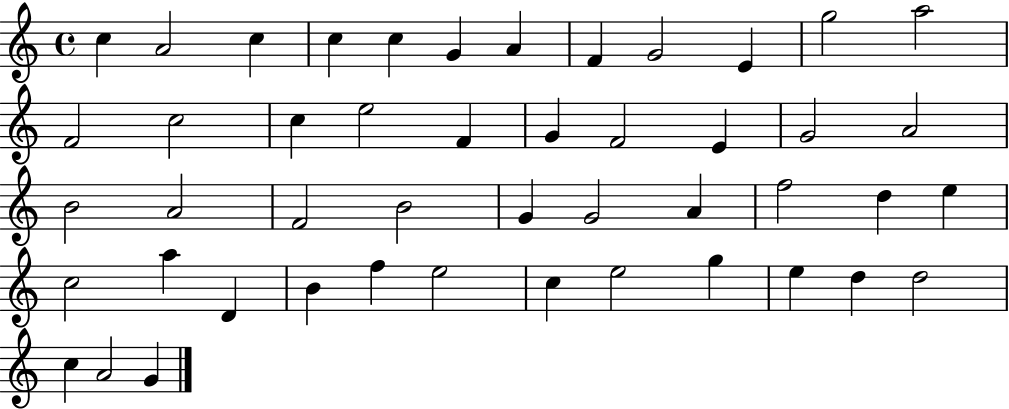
C5/q A4/h C5/q C5/q C5/q G4/q A4/q F4/q G4/h E4/q G5/h A5/h F4/h C5/h C5/q E5/h F4/q G4/q F4/h E4/q G4/h A4/h B4/h A4/h F4/h B4/h G4/q G4/h A4/q F5/h D5/q E5/q C5/h A5/q D4/q B4/q F5/q E5/h C5/q E5/h G5/q E5/q D5/q D5/h C5/q A4/h G4/q